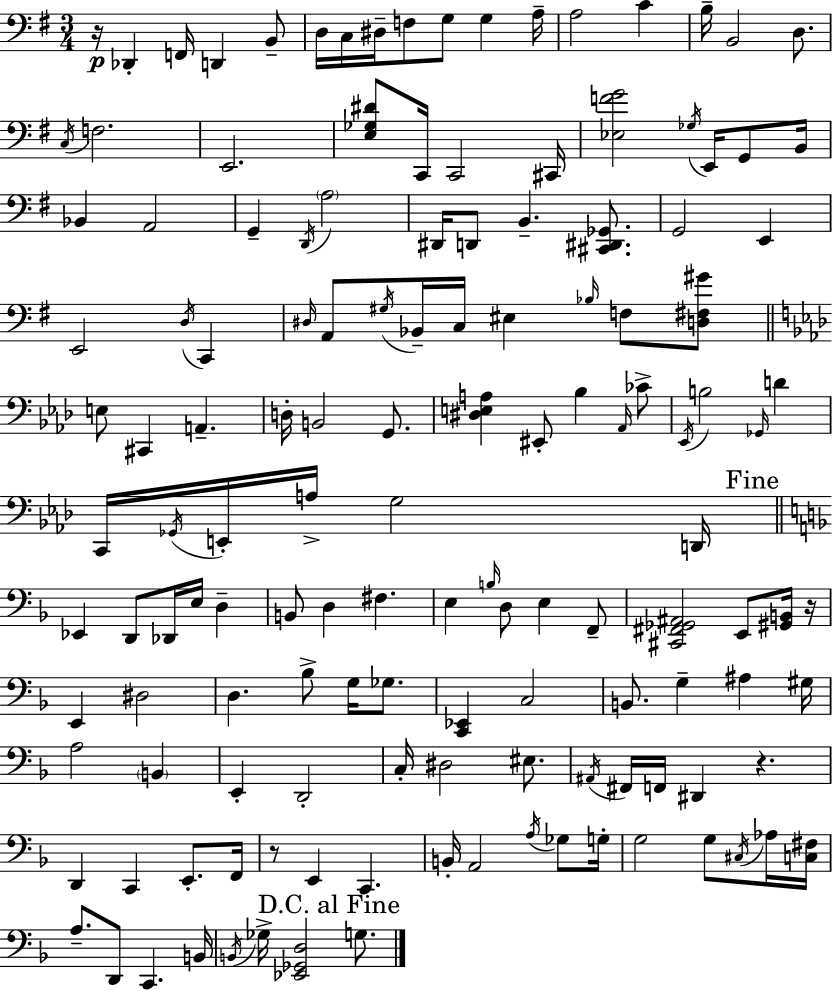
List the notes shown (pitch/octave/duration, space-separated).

R/s Db2/q F2/s D2/q B2/e D3/s C3/s D#3/s F3/e G3/e G3/q A3/s A3/h C4/q B3/s B2/h D3/e. {C3/s} F3/h. E2/h. [E3,Gb3,D#4]/e C2/s C2/h C#2/s [Eb3,F4,G4]/h {Gb3/s} E2/s G2/e B2/s Bb2/q A2/h G2/q {D2/s} A3/h D#2/s D2/e B2/q. [C#2,D#2,Gb2]/e. G2/h E2/q E2/h {D3/s} C2/q {D#3/s} A2/e {G#3/s} Bb2/s C3/s E#3/q {Bb3/s} F3/e [D3,F#3,G#4]/e E3/e C#2/q A2/q. D3/s B2/h G2/e. [D#3,E3,A3]/q E#2/e Bb3/q {Ab2/s} Cb4/e {Eb2/s} B3/h {Gb2/s} D4/q C2/s {Gb2/s} E2/s A3/s G3/h D2/s Eb2/q D2/e Db2/s E3/s D3/q B2/e D3/q F#3/q. E3/q {B3/s} D3/e E3/q F2/e [C#2,F#2,Gb2,A#2]/h E2/e [G#2,B2]/s R/s E2/q D#3/h D3/q. Bb3/e G3/s Gb3/e. [C2,Eb2]/q C3/h B2/e. G3/q A#3/q G#3/s A3/h B2/q E2/q D2/h C3/s D#3/h E#3/e. {A#2/s} F#2/s F2/s D#2/q R/q. D2/q C2/q E2/e. F2/s R/e E2/q C2/q. B2/s A2/h {A3/s} Gb3/e G3/s G3/h G3/e {C#3/s} Ab3/s [C3,F#3]/s A3/e. D2/e C2/q. B2/s {B2/s} Gb3/s [Eb2,Gb2,D3]/h G3/e.